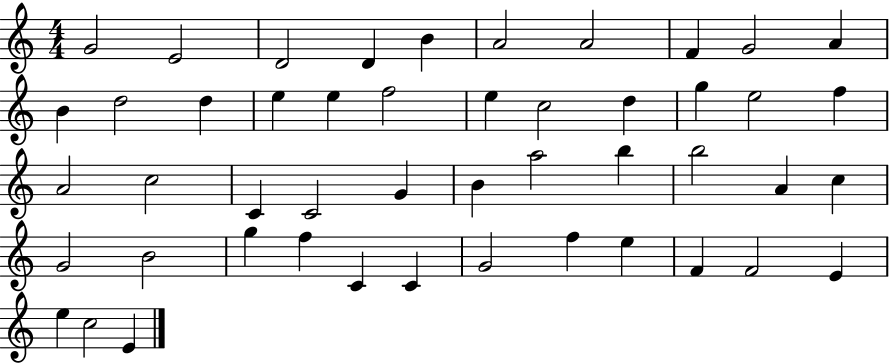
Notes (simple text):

G4/h E4/h D4/h D4/q B4/q A4/h A4/h F4/q G4/h A4/q B4/q D5/h D5/q E5/q E5/q F5/h E5/q C5/h D5/q G5/q E5/h F5/q A4/h C5/h C4/q C4/h G4/q B4/q A5/h B5/q B5/h A4/q C5/q G4/h B4/h G5/q F5/q C4/q C4/q G4/h F5/q E5/q F4/q F4/h E4/q E5/q C5/h E4/q